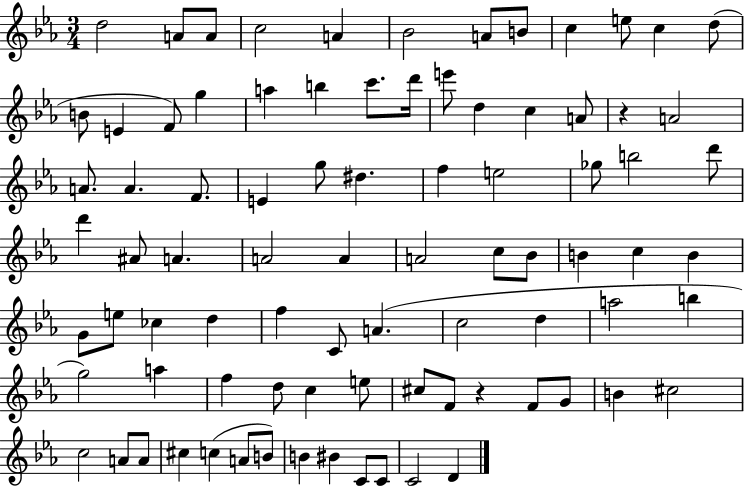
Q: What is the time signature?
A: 3/4